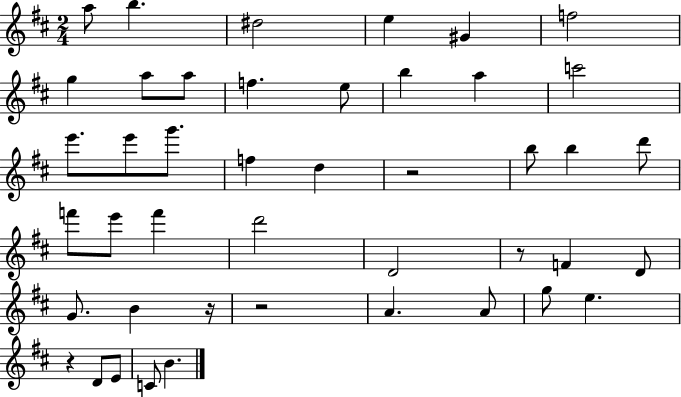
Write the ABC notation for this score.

X:1
T:
M:2/4
L:1/8
K:D
a b3 | ^d4 | e2 ^G2 | =f4 |
g2 a a | =f3 e | b2 a2 | =c'4 |
e'3/2 e' g'3/2 | =f2 d2 | z4 | b b2 d' |
=f' e' =f'2 | d'4 | D4 | z =F2 D |
G3/2 B2 z/2 | z4 | A3 A | g e3 |
z2 D E | =C B3 |]